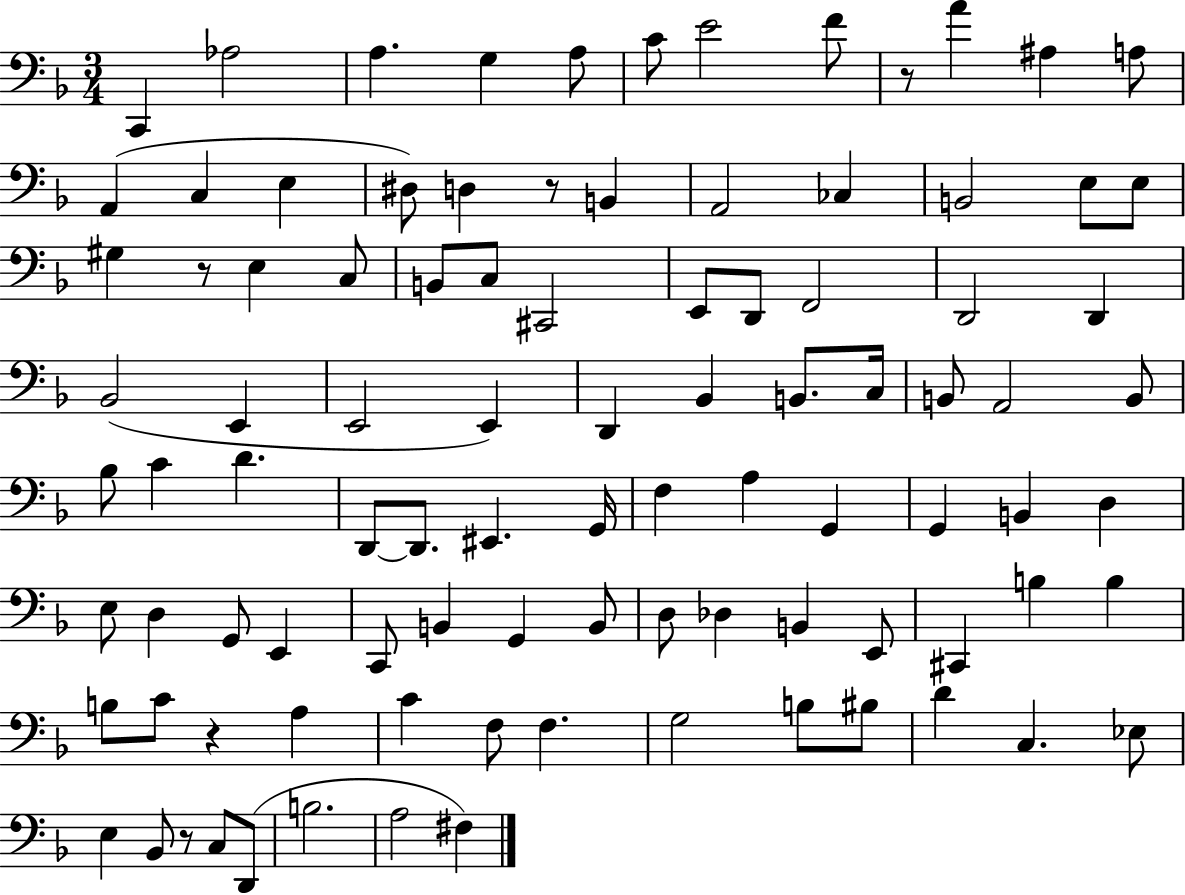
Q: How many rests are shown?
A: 5